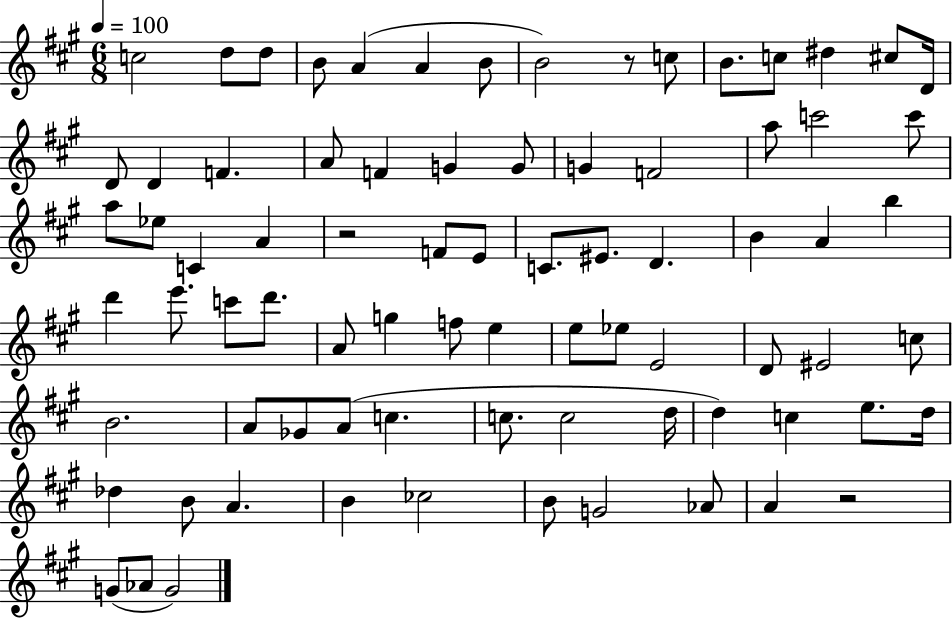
C5/h D5/e D5/e B4/e A4/q A4/q B4/e B4/h R/e C5/e B4/e. C5/e D#5/q C#5/e D4/s D4/e D4/q F4/q. A4/e F4/q G4/q G4/e G4/q F4/h A5/e C6/h C6/e A5/e Eb5/e C4/q A4/q R/h F4/e E4/e C4/e. E#4/e. D4/q. B4/q A4/q B5/q D6/q E6/e. C6/e D6/e. A4/e G5/q F5/e E5/q E5/e Eb5/e E4/h D4/e E#4/h C5/e B4/h. A4/e Gb4/e A4/e C5/q. C5/e. C5/h D5/s D5/q C5/q E5/e. D5/s Db5/q B4/e A4/q. B4/q Cb5/h B4/e G4/h Ab4/e A4/q R/h G4/e Ab4/e G4/h